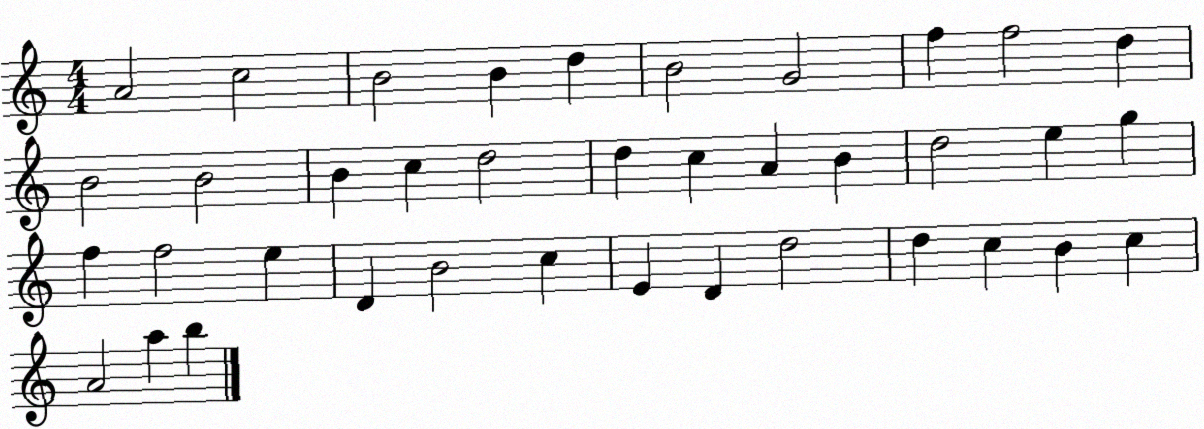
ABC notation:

X:1
T:
M:4/4
L:1/8
K:C
A4 c4 | B4 B2 d2 | B4 G4 | f2 f4 d2 |
B4 B4 | B2 c2 d4 | d2 c2 A2 B2 | d4 e2 g2 |
f2 f4 e2 | D2 B4 c2 | E2 D2 d4 | d2 c2 B2 c2 |
A4 a2 b2 |]